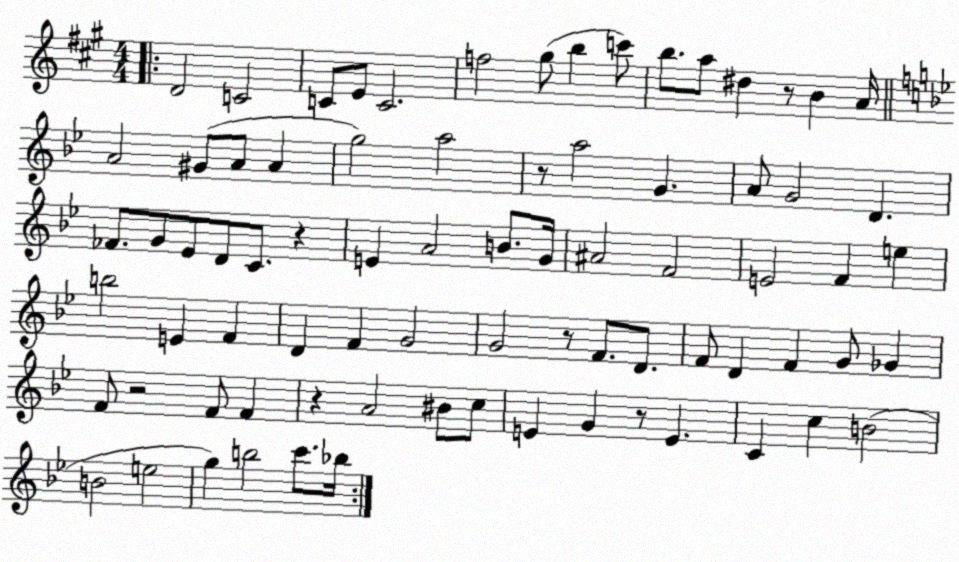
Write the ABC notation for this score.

X:1
T:
M:4/4
L:1/8
K:A
|: D4 =C4 | =C E =C6 | =f4 (g b2 =c') | b3/2 a ^d2 z B2 A/2 ||
K:Bb
A4 (^G A A2 | g4) a4 | z a4 G3 | A G4 D3 |
_F3/2 G E D C3/2 z2 | =E2 A4 =B3/2 G/2 | ^A4 F4 | =E4 F2 =e2 |
=b4 =E2 F2 | D2 F2 G4 | G4 z F3/2 D3/2 | F D2 F2 G _G2 |
F z4 F F2 | z2 A4 ^B c | =E2 G2 z =E3 | C2 c2 (=B4 |
=B4 =e4 | g2) =b4 c'3/2 _b/2 :|